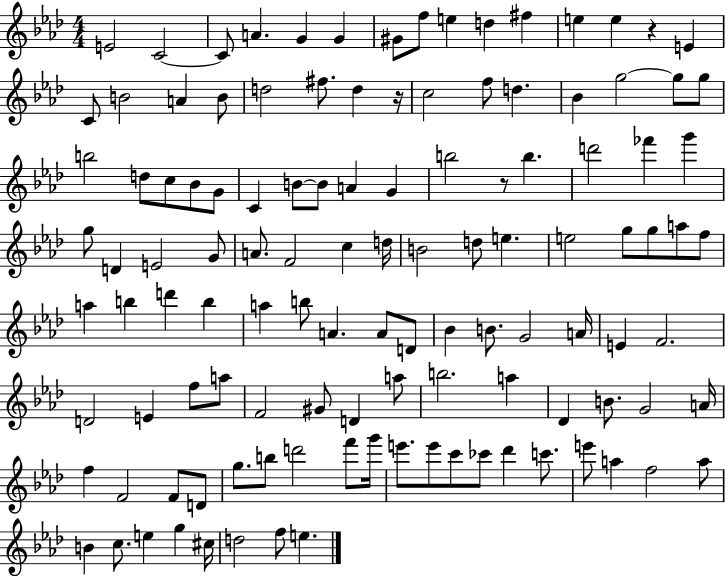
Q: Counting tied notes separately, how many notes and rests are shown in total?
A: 118